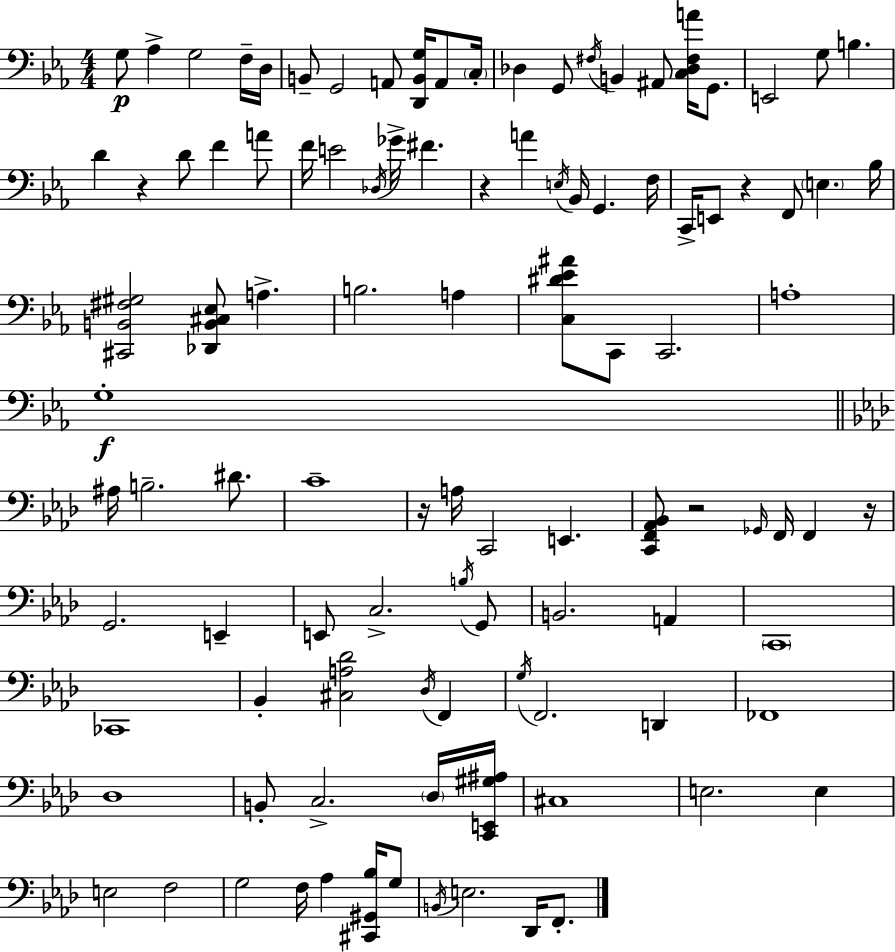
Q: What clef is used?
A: bass